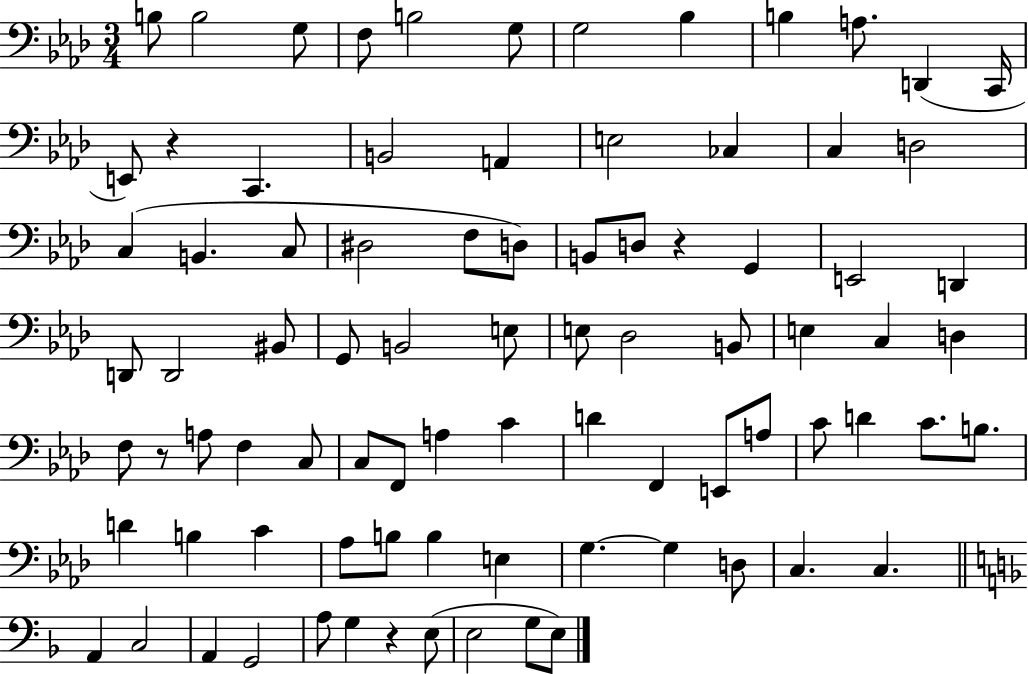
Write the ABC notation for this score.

X:1
T:
M:3/4
L:1/8
K:Ab clef=bass
=B, =B,4 G, | F, =B,4 G, | G,4 B,2 | =B,2 =A,3/2 (=D,,2 C,,/2 |
=E,,) z2 C,,3 | =B,,4 =A,,2 | =E,4 _C,2 | C,2 =D,4 |
(C,2 =B,,3 C, | ^D,4 F, =D,) | =B,, =D, z2 G,,2 | =E,,4 =D,,2 |
=D,, =D,,4 ^B,, | G,, =B,,4 =E, | =E, D,4 =B,, | =E,2 C,2 =D,2 |
F, z =A, F,2 C, | C, F,, =A,2 C2 | =D2 F,,2 =E,, =A, | C =D2 C3/2 =B,3/2 |
=D2 =B,2 C2 | A, =B, =B,2 =E,2 | G,3- G,2 =D, | C,3 C,3 ||
K:F clef=bass
A,,2 C,4 | A,,2 G,,4 | A, G,2 z2 (E, | E,4 G, E,) |]